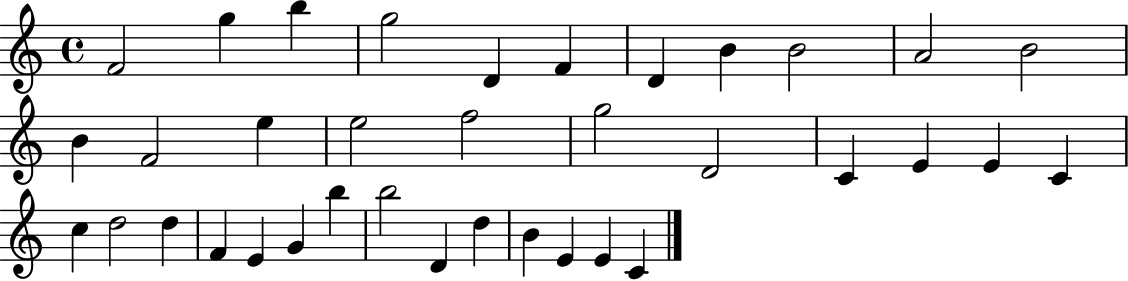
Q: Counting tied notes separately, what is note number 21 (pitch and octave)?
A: E4